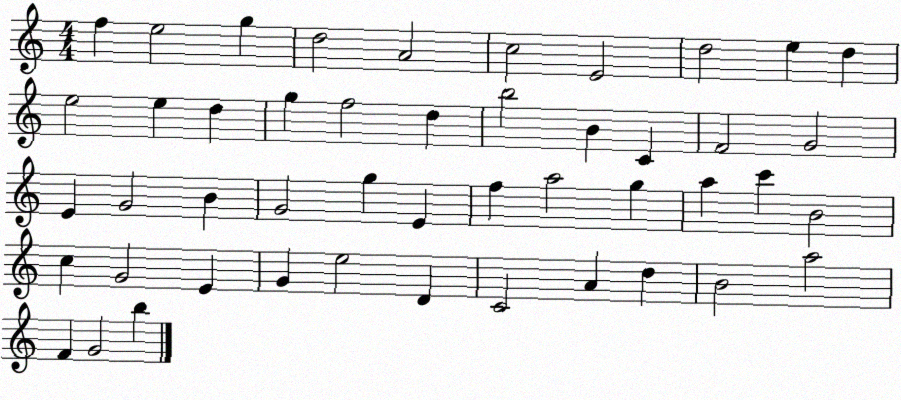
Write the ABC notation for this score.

X:1
T:
M:4/4
L:1/8
K:C
f2 e4 g2 | d4 A4 | c4 E4 | d4 e2 d2 |
e4 e2 d2 | g2 f4 d2 | b4 B2 C2 | F4 G4 |
E2 G4 B2 | G4 g2 E2 | f2 a4 g2 | a2 c'2 B4 |
c2 G4 E2 | G2 e4 D2 | C4 A2 d2 | B4 a4 |
F2 G4 b2 |]